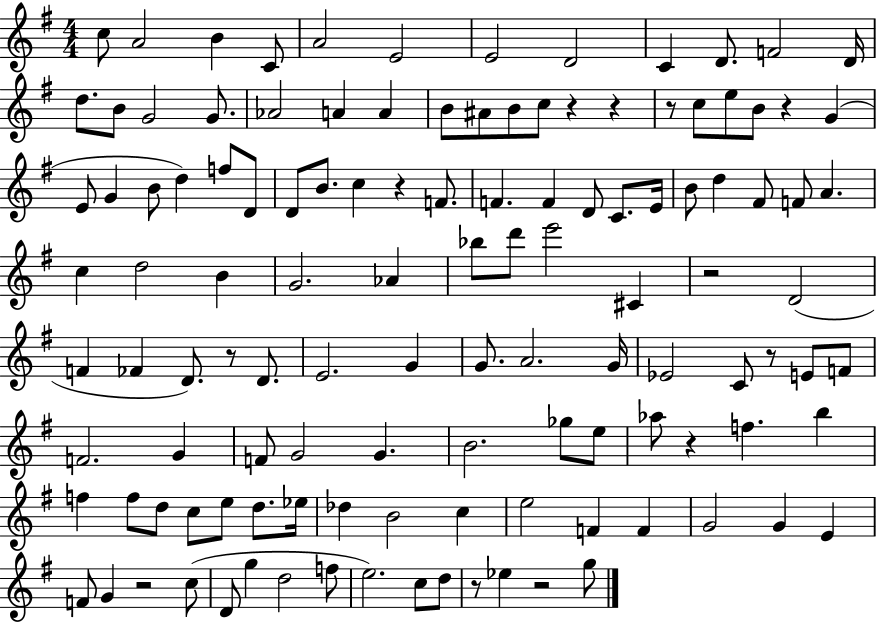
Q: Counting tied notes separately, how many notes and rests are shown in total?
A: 121